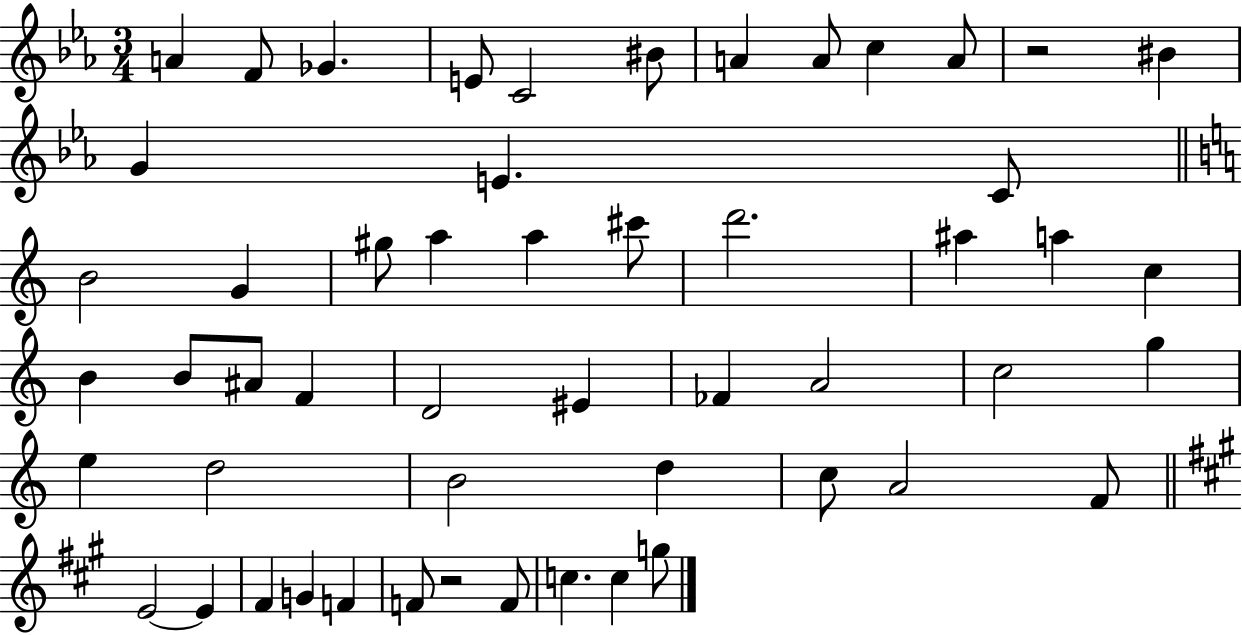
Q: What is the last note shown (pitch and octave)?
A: G5